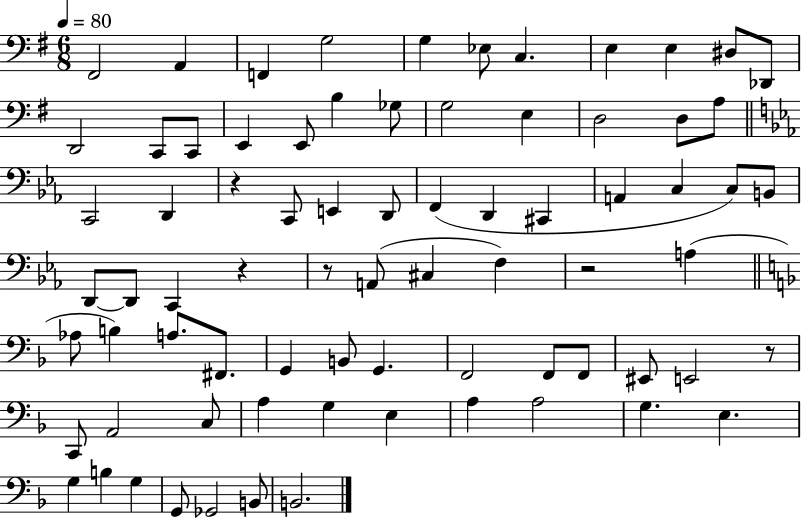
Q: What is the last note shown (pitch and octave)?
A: B2